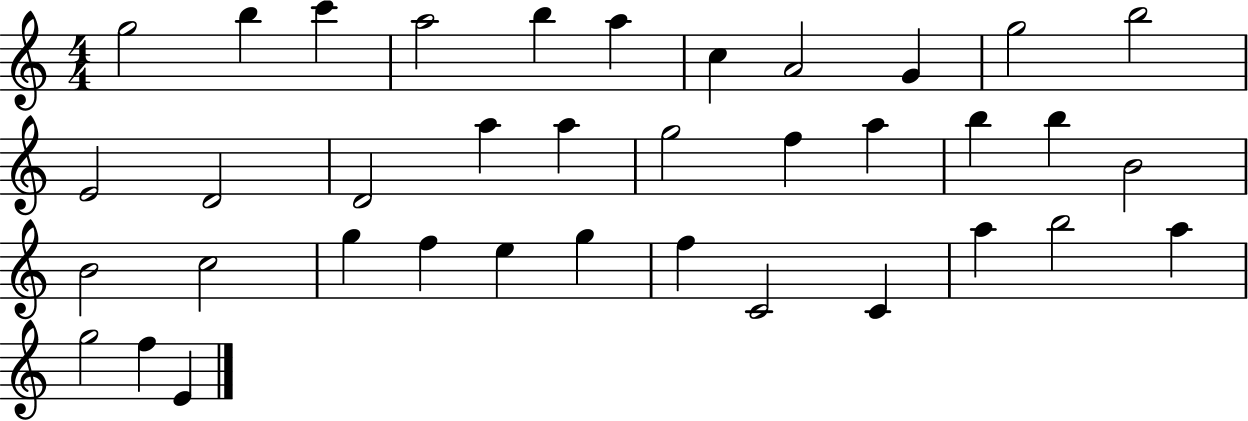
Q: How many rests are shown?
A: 0